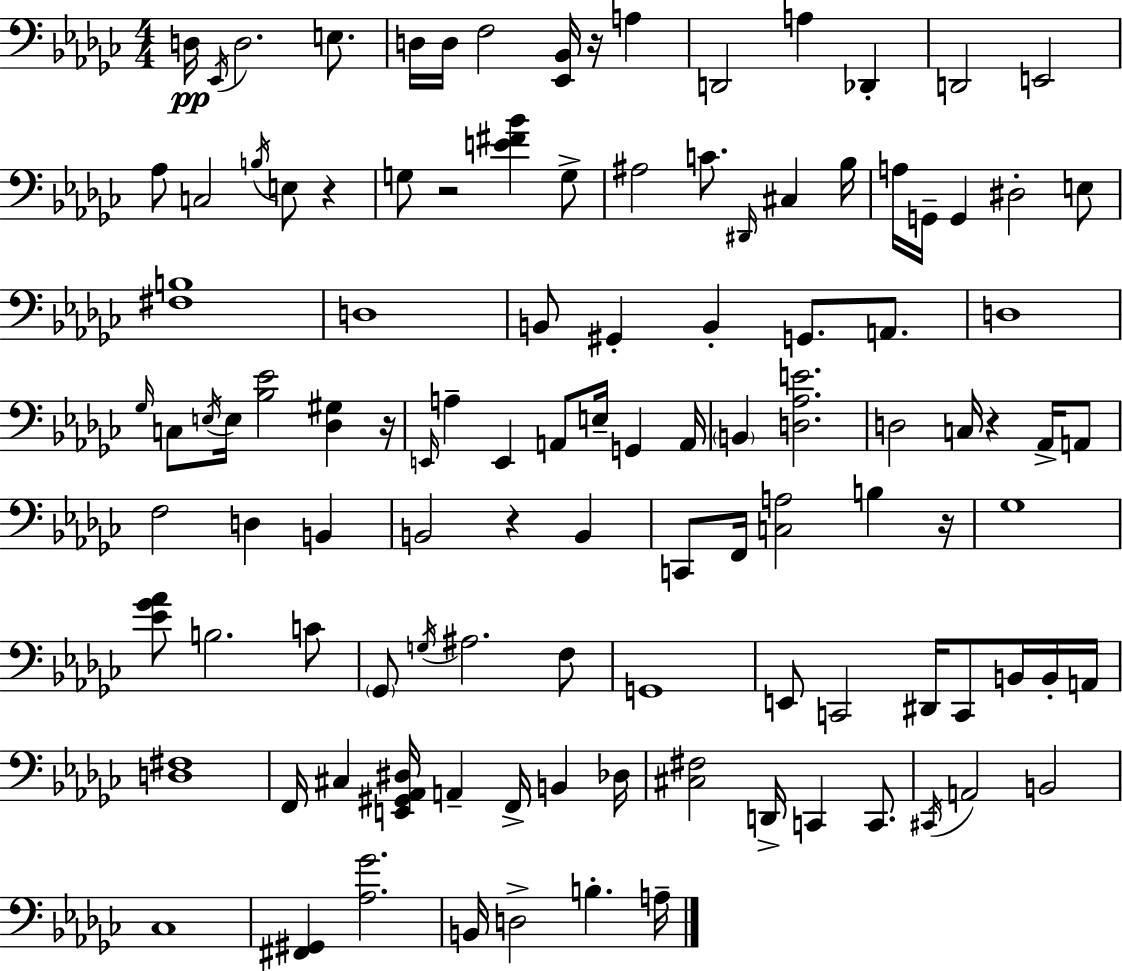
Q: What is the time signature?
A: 4/4